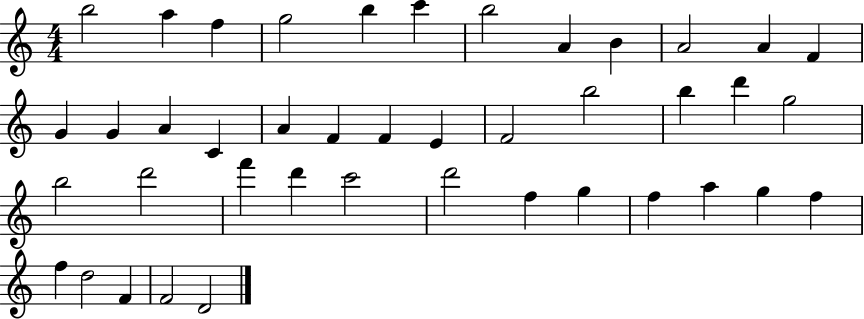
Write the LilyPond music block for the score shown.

{
  \clef treble
  \numericTimeSignature
  \time 4/4
  \key c \major
  b''2 a''4 f''4 | g''2 b''4 c'''4 | b''2 a'4 b'4 | a'2 a'4 f'4 | \break g'4 g'4 a'4 c'4 | a'4 f'4 f'4 e'4 | f'2 b''2 | b''4 d'''4 g''2 | \break b''2 d'''2 | f'''4 d'''4 c'''2 | d'''2 f''4 g''4 | f''4 a''4 g''4 f''4 | \break f''4 d''2 f'4 | f'2 d'2 | \bar "|."
}